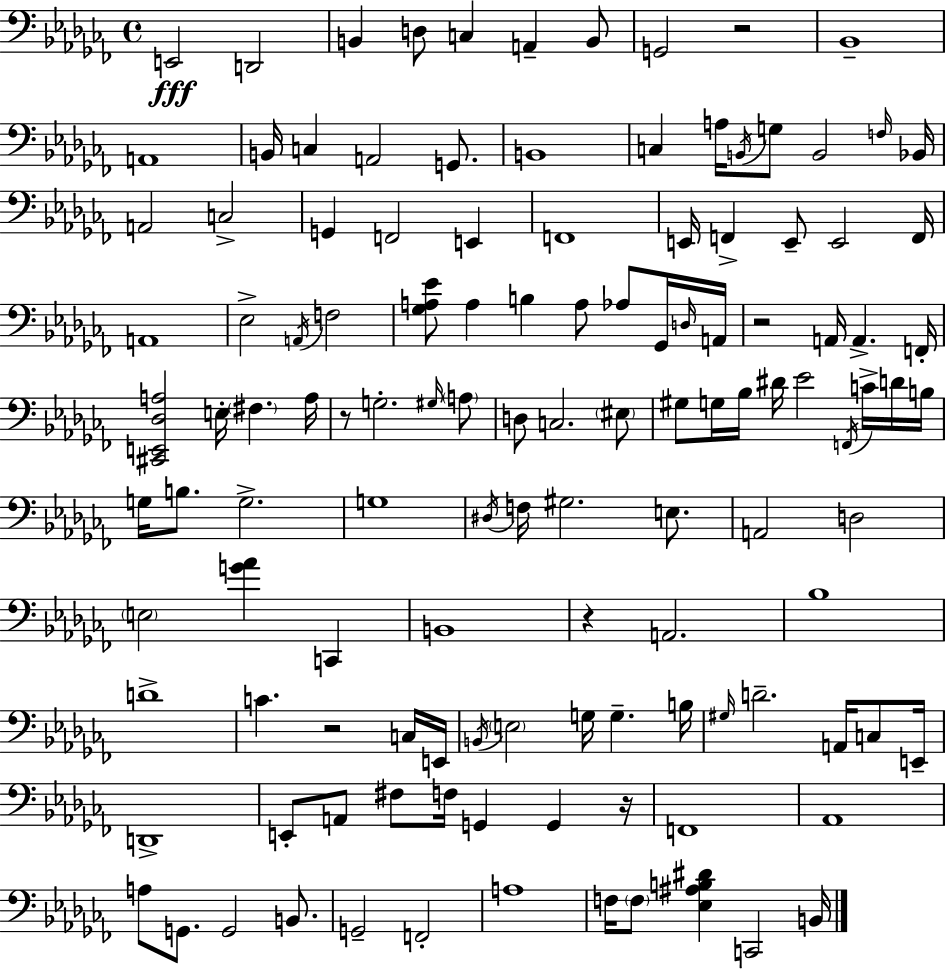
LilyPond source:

{
  \clef bass
  \time 4/4
  \defaultTimeSignature
  \key aes \minor
  e,2\fff d,2 | b,4 d8 c4 a,4-- b,8 | g,2 r2 | bes,1-- | \break a,1 | b,16 c4 a,2 g,8. | b,1 | c4 a16 \acciaccatura { b,16 } g8 b,2 \grace { f16 } bes,16 | \break a,2 c2-> | g,4 f,2 e,4 | f,1 | e,16 f,4-> e,8-- e,2 f,16 | \break a,1 | ees2-> \acciaccatura { a,16 } f2 | <ges a ees'>8 a4 b4 a8 aes8 ges,16 \grace { d16 } a,16 | r2 a,16 a,4.-> f,16-. | \break <cis, e, des a>2 e16-. \parenthesize fis4. a16 | r8 g2.-. \grace { gis16 } \parenthesize a8 | d8 c2. \parenthesize eis8 | gis8 g16 bes16 dis'16 ees'2 \acciaccatura { f,16 } c'16-> d'16 b16 | \break g16 b8. g2.-> | g1 | \acciaccatura { dis16 } f16 gis2. e8. | a,2 d2 | \break \parenthesize e2 <g' aes'>4 c,4 | b,1 | r4 a,2. | bes1 | \break d'1-> | c'4. r2 c16 e,16 | \acciaccatura { b,16 } \parenthesize e2 g16 g4.-- b16 | \grace { gis16 } d'2.-- a,16 c8 e,16-- | \break d,1-> | e,8-. a,8 fis8 f16 g,4 g,4 r16 | f,1 | aes,1 | \break a8 g,8. g,2 b,8. | g,2-- f,2-. | a1 | f16 \parenthesize f8 <ees ais b dis'>4 c,2 b,16 | \break \bar "|."
}